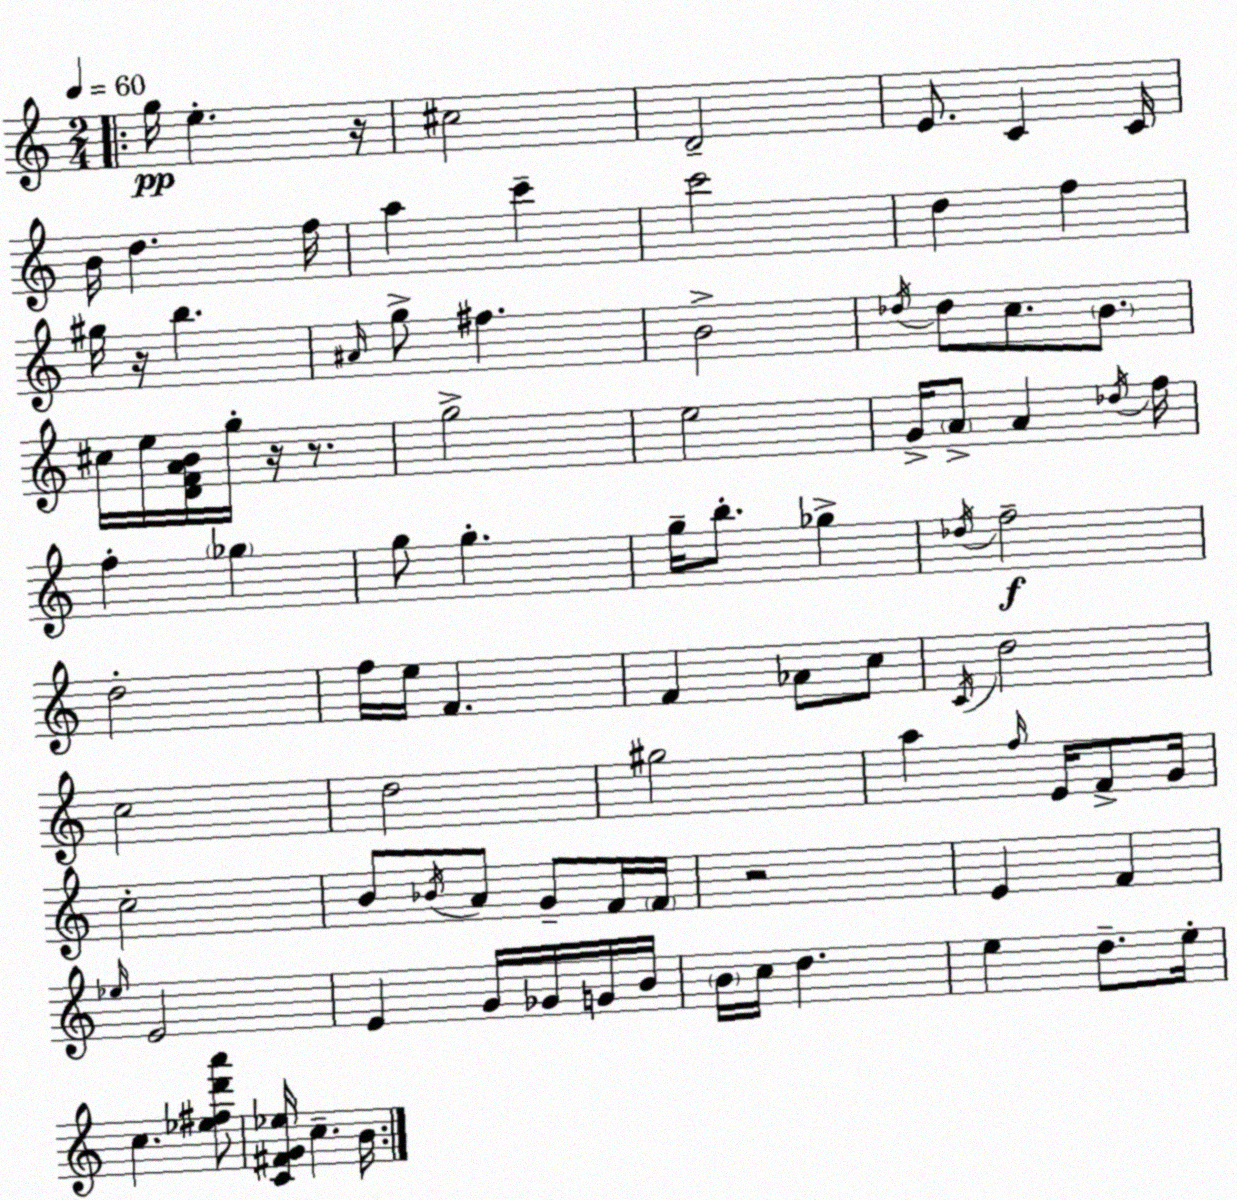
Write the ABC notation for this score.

X:1
T:
M:2/4
L:1/8
Q:1/4=60
K:Am
|: !pp!g/2 .e3 z/2 | ^c4 | !tenuto!D4 | E3/2 C2 C/2 |
B/2 d3 f/2 | a2 !tenuto!c'2 | c'4 | d2 f2 |
^g/2 z/2 b3 | {^A/2} !accent!g ^f3 | !accent!B4 | {/_d/2} _d c3/2 B3/2 |
^c/2 e/2 [DFAB]/2 .g/2 z/2 z3/2 | !accent!g4 | e4 | !accent!G/2 !accent!A A2 {/_d/2} f/2 |
.f2 _g2 | g .g3 | !tenuto!g/2 .b3/2 !accent!_g2 | {/_d/2} !f!!tenuto!f4 |
.d4 | f/2 e/2 F3 | F2 _A c | {/C/2} d4 |
c4 | d4 | ^g4 | a2 {f/2} E/2 !accent!F G/2 |
.c4 | B {/_B/2} A !tenuto!G F/2 F/2 | z4 | E2 F2 |
{_e/2} =E4 | E2 G/2 _G/2 =G/2 B/2 | B/2 c/2 d3 | e2 !tenuto!d3/2 .e/2 |
c3 [_e^fd'a'] | [C^FG_e]/2 !tenuto!c3 B/2 :|